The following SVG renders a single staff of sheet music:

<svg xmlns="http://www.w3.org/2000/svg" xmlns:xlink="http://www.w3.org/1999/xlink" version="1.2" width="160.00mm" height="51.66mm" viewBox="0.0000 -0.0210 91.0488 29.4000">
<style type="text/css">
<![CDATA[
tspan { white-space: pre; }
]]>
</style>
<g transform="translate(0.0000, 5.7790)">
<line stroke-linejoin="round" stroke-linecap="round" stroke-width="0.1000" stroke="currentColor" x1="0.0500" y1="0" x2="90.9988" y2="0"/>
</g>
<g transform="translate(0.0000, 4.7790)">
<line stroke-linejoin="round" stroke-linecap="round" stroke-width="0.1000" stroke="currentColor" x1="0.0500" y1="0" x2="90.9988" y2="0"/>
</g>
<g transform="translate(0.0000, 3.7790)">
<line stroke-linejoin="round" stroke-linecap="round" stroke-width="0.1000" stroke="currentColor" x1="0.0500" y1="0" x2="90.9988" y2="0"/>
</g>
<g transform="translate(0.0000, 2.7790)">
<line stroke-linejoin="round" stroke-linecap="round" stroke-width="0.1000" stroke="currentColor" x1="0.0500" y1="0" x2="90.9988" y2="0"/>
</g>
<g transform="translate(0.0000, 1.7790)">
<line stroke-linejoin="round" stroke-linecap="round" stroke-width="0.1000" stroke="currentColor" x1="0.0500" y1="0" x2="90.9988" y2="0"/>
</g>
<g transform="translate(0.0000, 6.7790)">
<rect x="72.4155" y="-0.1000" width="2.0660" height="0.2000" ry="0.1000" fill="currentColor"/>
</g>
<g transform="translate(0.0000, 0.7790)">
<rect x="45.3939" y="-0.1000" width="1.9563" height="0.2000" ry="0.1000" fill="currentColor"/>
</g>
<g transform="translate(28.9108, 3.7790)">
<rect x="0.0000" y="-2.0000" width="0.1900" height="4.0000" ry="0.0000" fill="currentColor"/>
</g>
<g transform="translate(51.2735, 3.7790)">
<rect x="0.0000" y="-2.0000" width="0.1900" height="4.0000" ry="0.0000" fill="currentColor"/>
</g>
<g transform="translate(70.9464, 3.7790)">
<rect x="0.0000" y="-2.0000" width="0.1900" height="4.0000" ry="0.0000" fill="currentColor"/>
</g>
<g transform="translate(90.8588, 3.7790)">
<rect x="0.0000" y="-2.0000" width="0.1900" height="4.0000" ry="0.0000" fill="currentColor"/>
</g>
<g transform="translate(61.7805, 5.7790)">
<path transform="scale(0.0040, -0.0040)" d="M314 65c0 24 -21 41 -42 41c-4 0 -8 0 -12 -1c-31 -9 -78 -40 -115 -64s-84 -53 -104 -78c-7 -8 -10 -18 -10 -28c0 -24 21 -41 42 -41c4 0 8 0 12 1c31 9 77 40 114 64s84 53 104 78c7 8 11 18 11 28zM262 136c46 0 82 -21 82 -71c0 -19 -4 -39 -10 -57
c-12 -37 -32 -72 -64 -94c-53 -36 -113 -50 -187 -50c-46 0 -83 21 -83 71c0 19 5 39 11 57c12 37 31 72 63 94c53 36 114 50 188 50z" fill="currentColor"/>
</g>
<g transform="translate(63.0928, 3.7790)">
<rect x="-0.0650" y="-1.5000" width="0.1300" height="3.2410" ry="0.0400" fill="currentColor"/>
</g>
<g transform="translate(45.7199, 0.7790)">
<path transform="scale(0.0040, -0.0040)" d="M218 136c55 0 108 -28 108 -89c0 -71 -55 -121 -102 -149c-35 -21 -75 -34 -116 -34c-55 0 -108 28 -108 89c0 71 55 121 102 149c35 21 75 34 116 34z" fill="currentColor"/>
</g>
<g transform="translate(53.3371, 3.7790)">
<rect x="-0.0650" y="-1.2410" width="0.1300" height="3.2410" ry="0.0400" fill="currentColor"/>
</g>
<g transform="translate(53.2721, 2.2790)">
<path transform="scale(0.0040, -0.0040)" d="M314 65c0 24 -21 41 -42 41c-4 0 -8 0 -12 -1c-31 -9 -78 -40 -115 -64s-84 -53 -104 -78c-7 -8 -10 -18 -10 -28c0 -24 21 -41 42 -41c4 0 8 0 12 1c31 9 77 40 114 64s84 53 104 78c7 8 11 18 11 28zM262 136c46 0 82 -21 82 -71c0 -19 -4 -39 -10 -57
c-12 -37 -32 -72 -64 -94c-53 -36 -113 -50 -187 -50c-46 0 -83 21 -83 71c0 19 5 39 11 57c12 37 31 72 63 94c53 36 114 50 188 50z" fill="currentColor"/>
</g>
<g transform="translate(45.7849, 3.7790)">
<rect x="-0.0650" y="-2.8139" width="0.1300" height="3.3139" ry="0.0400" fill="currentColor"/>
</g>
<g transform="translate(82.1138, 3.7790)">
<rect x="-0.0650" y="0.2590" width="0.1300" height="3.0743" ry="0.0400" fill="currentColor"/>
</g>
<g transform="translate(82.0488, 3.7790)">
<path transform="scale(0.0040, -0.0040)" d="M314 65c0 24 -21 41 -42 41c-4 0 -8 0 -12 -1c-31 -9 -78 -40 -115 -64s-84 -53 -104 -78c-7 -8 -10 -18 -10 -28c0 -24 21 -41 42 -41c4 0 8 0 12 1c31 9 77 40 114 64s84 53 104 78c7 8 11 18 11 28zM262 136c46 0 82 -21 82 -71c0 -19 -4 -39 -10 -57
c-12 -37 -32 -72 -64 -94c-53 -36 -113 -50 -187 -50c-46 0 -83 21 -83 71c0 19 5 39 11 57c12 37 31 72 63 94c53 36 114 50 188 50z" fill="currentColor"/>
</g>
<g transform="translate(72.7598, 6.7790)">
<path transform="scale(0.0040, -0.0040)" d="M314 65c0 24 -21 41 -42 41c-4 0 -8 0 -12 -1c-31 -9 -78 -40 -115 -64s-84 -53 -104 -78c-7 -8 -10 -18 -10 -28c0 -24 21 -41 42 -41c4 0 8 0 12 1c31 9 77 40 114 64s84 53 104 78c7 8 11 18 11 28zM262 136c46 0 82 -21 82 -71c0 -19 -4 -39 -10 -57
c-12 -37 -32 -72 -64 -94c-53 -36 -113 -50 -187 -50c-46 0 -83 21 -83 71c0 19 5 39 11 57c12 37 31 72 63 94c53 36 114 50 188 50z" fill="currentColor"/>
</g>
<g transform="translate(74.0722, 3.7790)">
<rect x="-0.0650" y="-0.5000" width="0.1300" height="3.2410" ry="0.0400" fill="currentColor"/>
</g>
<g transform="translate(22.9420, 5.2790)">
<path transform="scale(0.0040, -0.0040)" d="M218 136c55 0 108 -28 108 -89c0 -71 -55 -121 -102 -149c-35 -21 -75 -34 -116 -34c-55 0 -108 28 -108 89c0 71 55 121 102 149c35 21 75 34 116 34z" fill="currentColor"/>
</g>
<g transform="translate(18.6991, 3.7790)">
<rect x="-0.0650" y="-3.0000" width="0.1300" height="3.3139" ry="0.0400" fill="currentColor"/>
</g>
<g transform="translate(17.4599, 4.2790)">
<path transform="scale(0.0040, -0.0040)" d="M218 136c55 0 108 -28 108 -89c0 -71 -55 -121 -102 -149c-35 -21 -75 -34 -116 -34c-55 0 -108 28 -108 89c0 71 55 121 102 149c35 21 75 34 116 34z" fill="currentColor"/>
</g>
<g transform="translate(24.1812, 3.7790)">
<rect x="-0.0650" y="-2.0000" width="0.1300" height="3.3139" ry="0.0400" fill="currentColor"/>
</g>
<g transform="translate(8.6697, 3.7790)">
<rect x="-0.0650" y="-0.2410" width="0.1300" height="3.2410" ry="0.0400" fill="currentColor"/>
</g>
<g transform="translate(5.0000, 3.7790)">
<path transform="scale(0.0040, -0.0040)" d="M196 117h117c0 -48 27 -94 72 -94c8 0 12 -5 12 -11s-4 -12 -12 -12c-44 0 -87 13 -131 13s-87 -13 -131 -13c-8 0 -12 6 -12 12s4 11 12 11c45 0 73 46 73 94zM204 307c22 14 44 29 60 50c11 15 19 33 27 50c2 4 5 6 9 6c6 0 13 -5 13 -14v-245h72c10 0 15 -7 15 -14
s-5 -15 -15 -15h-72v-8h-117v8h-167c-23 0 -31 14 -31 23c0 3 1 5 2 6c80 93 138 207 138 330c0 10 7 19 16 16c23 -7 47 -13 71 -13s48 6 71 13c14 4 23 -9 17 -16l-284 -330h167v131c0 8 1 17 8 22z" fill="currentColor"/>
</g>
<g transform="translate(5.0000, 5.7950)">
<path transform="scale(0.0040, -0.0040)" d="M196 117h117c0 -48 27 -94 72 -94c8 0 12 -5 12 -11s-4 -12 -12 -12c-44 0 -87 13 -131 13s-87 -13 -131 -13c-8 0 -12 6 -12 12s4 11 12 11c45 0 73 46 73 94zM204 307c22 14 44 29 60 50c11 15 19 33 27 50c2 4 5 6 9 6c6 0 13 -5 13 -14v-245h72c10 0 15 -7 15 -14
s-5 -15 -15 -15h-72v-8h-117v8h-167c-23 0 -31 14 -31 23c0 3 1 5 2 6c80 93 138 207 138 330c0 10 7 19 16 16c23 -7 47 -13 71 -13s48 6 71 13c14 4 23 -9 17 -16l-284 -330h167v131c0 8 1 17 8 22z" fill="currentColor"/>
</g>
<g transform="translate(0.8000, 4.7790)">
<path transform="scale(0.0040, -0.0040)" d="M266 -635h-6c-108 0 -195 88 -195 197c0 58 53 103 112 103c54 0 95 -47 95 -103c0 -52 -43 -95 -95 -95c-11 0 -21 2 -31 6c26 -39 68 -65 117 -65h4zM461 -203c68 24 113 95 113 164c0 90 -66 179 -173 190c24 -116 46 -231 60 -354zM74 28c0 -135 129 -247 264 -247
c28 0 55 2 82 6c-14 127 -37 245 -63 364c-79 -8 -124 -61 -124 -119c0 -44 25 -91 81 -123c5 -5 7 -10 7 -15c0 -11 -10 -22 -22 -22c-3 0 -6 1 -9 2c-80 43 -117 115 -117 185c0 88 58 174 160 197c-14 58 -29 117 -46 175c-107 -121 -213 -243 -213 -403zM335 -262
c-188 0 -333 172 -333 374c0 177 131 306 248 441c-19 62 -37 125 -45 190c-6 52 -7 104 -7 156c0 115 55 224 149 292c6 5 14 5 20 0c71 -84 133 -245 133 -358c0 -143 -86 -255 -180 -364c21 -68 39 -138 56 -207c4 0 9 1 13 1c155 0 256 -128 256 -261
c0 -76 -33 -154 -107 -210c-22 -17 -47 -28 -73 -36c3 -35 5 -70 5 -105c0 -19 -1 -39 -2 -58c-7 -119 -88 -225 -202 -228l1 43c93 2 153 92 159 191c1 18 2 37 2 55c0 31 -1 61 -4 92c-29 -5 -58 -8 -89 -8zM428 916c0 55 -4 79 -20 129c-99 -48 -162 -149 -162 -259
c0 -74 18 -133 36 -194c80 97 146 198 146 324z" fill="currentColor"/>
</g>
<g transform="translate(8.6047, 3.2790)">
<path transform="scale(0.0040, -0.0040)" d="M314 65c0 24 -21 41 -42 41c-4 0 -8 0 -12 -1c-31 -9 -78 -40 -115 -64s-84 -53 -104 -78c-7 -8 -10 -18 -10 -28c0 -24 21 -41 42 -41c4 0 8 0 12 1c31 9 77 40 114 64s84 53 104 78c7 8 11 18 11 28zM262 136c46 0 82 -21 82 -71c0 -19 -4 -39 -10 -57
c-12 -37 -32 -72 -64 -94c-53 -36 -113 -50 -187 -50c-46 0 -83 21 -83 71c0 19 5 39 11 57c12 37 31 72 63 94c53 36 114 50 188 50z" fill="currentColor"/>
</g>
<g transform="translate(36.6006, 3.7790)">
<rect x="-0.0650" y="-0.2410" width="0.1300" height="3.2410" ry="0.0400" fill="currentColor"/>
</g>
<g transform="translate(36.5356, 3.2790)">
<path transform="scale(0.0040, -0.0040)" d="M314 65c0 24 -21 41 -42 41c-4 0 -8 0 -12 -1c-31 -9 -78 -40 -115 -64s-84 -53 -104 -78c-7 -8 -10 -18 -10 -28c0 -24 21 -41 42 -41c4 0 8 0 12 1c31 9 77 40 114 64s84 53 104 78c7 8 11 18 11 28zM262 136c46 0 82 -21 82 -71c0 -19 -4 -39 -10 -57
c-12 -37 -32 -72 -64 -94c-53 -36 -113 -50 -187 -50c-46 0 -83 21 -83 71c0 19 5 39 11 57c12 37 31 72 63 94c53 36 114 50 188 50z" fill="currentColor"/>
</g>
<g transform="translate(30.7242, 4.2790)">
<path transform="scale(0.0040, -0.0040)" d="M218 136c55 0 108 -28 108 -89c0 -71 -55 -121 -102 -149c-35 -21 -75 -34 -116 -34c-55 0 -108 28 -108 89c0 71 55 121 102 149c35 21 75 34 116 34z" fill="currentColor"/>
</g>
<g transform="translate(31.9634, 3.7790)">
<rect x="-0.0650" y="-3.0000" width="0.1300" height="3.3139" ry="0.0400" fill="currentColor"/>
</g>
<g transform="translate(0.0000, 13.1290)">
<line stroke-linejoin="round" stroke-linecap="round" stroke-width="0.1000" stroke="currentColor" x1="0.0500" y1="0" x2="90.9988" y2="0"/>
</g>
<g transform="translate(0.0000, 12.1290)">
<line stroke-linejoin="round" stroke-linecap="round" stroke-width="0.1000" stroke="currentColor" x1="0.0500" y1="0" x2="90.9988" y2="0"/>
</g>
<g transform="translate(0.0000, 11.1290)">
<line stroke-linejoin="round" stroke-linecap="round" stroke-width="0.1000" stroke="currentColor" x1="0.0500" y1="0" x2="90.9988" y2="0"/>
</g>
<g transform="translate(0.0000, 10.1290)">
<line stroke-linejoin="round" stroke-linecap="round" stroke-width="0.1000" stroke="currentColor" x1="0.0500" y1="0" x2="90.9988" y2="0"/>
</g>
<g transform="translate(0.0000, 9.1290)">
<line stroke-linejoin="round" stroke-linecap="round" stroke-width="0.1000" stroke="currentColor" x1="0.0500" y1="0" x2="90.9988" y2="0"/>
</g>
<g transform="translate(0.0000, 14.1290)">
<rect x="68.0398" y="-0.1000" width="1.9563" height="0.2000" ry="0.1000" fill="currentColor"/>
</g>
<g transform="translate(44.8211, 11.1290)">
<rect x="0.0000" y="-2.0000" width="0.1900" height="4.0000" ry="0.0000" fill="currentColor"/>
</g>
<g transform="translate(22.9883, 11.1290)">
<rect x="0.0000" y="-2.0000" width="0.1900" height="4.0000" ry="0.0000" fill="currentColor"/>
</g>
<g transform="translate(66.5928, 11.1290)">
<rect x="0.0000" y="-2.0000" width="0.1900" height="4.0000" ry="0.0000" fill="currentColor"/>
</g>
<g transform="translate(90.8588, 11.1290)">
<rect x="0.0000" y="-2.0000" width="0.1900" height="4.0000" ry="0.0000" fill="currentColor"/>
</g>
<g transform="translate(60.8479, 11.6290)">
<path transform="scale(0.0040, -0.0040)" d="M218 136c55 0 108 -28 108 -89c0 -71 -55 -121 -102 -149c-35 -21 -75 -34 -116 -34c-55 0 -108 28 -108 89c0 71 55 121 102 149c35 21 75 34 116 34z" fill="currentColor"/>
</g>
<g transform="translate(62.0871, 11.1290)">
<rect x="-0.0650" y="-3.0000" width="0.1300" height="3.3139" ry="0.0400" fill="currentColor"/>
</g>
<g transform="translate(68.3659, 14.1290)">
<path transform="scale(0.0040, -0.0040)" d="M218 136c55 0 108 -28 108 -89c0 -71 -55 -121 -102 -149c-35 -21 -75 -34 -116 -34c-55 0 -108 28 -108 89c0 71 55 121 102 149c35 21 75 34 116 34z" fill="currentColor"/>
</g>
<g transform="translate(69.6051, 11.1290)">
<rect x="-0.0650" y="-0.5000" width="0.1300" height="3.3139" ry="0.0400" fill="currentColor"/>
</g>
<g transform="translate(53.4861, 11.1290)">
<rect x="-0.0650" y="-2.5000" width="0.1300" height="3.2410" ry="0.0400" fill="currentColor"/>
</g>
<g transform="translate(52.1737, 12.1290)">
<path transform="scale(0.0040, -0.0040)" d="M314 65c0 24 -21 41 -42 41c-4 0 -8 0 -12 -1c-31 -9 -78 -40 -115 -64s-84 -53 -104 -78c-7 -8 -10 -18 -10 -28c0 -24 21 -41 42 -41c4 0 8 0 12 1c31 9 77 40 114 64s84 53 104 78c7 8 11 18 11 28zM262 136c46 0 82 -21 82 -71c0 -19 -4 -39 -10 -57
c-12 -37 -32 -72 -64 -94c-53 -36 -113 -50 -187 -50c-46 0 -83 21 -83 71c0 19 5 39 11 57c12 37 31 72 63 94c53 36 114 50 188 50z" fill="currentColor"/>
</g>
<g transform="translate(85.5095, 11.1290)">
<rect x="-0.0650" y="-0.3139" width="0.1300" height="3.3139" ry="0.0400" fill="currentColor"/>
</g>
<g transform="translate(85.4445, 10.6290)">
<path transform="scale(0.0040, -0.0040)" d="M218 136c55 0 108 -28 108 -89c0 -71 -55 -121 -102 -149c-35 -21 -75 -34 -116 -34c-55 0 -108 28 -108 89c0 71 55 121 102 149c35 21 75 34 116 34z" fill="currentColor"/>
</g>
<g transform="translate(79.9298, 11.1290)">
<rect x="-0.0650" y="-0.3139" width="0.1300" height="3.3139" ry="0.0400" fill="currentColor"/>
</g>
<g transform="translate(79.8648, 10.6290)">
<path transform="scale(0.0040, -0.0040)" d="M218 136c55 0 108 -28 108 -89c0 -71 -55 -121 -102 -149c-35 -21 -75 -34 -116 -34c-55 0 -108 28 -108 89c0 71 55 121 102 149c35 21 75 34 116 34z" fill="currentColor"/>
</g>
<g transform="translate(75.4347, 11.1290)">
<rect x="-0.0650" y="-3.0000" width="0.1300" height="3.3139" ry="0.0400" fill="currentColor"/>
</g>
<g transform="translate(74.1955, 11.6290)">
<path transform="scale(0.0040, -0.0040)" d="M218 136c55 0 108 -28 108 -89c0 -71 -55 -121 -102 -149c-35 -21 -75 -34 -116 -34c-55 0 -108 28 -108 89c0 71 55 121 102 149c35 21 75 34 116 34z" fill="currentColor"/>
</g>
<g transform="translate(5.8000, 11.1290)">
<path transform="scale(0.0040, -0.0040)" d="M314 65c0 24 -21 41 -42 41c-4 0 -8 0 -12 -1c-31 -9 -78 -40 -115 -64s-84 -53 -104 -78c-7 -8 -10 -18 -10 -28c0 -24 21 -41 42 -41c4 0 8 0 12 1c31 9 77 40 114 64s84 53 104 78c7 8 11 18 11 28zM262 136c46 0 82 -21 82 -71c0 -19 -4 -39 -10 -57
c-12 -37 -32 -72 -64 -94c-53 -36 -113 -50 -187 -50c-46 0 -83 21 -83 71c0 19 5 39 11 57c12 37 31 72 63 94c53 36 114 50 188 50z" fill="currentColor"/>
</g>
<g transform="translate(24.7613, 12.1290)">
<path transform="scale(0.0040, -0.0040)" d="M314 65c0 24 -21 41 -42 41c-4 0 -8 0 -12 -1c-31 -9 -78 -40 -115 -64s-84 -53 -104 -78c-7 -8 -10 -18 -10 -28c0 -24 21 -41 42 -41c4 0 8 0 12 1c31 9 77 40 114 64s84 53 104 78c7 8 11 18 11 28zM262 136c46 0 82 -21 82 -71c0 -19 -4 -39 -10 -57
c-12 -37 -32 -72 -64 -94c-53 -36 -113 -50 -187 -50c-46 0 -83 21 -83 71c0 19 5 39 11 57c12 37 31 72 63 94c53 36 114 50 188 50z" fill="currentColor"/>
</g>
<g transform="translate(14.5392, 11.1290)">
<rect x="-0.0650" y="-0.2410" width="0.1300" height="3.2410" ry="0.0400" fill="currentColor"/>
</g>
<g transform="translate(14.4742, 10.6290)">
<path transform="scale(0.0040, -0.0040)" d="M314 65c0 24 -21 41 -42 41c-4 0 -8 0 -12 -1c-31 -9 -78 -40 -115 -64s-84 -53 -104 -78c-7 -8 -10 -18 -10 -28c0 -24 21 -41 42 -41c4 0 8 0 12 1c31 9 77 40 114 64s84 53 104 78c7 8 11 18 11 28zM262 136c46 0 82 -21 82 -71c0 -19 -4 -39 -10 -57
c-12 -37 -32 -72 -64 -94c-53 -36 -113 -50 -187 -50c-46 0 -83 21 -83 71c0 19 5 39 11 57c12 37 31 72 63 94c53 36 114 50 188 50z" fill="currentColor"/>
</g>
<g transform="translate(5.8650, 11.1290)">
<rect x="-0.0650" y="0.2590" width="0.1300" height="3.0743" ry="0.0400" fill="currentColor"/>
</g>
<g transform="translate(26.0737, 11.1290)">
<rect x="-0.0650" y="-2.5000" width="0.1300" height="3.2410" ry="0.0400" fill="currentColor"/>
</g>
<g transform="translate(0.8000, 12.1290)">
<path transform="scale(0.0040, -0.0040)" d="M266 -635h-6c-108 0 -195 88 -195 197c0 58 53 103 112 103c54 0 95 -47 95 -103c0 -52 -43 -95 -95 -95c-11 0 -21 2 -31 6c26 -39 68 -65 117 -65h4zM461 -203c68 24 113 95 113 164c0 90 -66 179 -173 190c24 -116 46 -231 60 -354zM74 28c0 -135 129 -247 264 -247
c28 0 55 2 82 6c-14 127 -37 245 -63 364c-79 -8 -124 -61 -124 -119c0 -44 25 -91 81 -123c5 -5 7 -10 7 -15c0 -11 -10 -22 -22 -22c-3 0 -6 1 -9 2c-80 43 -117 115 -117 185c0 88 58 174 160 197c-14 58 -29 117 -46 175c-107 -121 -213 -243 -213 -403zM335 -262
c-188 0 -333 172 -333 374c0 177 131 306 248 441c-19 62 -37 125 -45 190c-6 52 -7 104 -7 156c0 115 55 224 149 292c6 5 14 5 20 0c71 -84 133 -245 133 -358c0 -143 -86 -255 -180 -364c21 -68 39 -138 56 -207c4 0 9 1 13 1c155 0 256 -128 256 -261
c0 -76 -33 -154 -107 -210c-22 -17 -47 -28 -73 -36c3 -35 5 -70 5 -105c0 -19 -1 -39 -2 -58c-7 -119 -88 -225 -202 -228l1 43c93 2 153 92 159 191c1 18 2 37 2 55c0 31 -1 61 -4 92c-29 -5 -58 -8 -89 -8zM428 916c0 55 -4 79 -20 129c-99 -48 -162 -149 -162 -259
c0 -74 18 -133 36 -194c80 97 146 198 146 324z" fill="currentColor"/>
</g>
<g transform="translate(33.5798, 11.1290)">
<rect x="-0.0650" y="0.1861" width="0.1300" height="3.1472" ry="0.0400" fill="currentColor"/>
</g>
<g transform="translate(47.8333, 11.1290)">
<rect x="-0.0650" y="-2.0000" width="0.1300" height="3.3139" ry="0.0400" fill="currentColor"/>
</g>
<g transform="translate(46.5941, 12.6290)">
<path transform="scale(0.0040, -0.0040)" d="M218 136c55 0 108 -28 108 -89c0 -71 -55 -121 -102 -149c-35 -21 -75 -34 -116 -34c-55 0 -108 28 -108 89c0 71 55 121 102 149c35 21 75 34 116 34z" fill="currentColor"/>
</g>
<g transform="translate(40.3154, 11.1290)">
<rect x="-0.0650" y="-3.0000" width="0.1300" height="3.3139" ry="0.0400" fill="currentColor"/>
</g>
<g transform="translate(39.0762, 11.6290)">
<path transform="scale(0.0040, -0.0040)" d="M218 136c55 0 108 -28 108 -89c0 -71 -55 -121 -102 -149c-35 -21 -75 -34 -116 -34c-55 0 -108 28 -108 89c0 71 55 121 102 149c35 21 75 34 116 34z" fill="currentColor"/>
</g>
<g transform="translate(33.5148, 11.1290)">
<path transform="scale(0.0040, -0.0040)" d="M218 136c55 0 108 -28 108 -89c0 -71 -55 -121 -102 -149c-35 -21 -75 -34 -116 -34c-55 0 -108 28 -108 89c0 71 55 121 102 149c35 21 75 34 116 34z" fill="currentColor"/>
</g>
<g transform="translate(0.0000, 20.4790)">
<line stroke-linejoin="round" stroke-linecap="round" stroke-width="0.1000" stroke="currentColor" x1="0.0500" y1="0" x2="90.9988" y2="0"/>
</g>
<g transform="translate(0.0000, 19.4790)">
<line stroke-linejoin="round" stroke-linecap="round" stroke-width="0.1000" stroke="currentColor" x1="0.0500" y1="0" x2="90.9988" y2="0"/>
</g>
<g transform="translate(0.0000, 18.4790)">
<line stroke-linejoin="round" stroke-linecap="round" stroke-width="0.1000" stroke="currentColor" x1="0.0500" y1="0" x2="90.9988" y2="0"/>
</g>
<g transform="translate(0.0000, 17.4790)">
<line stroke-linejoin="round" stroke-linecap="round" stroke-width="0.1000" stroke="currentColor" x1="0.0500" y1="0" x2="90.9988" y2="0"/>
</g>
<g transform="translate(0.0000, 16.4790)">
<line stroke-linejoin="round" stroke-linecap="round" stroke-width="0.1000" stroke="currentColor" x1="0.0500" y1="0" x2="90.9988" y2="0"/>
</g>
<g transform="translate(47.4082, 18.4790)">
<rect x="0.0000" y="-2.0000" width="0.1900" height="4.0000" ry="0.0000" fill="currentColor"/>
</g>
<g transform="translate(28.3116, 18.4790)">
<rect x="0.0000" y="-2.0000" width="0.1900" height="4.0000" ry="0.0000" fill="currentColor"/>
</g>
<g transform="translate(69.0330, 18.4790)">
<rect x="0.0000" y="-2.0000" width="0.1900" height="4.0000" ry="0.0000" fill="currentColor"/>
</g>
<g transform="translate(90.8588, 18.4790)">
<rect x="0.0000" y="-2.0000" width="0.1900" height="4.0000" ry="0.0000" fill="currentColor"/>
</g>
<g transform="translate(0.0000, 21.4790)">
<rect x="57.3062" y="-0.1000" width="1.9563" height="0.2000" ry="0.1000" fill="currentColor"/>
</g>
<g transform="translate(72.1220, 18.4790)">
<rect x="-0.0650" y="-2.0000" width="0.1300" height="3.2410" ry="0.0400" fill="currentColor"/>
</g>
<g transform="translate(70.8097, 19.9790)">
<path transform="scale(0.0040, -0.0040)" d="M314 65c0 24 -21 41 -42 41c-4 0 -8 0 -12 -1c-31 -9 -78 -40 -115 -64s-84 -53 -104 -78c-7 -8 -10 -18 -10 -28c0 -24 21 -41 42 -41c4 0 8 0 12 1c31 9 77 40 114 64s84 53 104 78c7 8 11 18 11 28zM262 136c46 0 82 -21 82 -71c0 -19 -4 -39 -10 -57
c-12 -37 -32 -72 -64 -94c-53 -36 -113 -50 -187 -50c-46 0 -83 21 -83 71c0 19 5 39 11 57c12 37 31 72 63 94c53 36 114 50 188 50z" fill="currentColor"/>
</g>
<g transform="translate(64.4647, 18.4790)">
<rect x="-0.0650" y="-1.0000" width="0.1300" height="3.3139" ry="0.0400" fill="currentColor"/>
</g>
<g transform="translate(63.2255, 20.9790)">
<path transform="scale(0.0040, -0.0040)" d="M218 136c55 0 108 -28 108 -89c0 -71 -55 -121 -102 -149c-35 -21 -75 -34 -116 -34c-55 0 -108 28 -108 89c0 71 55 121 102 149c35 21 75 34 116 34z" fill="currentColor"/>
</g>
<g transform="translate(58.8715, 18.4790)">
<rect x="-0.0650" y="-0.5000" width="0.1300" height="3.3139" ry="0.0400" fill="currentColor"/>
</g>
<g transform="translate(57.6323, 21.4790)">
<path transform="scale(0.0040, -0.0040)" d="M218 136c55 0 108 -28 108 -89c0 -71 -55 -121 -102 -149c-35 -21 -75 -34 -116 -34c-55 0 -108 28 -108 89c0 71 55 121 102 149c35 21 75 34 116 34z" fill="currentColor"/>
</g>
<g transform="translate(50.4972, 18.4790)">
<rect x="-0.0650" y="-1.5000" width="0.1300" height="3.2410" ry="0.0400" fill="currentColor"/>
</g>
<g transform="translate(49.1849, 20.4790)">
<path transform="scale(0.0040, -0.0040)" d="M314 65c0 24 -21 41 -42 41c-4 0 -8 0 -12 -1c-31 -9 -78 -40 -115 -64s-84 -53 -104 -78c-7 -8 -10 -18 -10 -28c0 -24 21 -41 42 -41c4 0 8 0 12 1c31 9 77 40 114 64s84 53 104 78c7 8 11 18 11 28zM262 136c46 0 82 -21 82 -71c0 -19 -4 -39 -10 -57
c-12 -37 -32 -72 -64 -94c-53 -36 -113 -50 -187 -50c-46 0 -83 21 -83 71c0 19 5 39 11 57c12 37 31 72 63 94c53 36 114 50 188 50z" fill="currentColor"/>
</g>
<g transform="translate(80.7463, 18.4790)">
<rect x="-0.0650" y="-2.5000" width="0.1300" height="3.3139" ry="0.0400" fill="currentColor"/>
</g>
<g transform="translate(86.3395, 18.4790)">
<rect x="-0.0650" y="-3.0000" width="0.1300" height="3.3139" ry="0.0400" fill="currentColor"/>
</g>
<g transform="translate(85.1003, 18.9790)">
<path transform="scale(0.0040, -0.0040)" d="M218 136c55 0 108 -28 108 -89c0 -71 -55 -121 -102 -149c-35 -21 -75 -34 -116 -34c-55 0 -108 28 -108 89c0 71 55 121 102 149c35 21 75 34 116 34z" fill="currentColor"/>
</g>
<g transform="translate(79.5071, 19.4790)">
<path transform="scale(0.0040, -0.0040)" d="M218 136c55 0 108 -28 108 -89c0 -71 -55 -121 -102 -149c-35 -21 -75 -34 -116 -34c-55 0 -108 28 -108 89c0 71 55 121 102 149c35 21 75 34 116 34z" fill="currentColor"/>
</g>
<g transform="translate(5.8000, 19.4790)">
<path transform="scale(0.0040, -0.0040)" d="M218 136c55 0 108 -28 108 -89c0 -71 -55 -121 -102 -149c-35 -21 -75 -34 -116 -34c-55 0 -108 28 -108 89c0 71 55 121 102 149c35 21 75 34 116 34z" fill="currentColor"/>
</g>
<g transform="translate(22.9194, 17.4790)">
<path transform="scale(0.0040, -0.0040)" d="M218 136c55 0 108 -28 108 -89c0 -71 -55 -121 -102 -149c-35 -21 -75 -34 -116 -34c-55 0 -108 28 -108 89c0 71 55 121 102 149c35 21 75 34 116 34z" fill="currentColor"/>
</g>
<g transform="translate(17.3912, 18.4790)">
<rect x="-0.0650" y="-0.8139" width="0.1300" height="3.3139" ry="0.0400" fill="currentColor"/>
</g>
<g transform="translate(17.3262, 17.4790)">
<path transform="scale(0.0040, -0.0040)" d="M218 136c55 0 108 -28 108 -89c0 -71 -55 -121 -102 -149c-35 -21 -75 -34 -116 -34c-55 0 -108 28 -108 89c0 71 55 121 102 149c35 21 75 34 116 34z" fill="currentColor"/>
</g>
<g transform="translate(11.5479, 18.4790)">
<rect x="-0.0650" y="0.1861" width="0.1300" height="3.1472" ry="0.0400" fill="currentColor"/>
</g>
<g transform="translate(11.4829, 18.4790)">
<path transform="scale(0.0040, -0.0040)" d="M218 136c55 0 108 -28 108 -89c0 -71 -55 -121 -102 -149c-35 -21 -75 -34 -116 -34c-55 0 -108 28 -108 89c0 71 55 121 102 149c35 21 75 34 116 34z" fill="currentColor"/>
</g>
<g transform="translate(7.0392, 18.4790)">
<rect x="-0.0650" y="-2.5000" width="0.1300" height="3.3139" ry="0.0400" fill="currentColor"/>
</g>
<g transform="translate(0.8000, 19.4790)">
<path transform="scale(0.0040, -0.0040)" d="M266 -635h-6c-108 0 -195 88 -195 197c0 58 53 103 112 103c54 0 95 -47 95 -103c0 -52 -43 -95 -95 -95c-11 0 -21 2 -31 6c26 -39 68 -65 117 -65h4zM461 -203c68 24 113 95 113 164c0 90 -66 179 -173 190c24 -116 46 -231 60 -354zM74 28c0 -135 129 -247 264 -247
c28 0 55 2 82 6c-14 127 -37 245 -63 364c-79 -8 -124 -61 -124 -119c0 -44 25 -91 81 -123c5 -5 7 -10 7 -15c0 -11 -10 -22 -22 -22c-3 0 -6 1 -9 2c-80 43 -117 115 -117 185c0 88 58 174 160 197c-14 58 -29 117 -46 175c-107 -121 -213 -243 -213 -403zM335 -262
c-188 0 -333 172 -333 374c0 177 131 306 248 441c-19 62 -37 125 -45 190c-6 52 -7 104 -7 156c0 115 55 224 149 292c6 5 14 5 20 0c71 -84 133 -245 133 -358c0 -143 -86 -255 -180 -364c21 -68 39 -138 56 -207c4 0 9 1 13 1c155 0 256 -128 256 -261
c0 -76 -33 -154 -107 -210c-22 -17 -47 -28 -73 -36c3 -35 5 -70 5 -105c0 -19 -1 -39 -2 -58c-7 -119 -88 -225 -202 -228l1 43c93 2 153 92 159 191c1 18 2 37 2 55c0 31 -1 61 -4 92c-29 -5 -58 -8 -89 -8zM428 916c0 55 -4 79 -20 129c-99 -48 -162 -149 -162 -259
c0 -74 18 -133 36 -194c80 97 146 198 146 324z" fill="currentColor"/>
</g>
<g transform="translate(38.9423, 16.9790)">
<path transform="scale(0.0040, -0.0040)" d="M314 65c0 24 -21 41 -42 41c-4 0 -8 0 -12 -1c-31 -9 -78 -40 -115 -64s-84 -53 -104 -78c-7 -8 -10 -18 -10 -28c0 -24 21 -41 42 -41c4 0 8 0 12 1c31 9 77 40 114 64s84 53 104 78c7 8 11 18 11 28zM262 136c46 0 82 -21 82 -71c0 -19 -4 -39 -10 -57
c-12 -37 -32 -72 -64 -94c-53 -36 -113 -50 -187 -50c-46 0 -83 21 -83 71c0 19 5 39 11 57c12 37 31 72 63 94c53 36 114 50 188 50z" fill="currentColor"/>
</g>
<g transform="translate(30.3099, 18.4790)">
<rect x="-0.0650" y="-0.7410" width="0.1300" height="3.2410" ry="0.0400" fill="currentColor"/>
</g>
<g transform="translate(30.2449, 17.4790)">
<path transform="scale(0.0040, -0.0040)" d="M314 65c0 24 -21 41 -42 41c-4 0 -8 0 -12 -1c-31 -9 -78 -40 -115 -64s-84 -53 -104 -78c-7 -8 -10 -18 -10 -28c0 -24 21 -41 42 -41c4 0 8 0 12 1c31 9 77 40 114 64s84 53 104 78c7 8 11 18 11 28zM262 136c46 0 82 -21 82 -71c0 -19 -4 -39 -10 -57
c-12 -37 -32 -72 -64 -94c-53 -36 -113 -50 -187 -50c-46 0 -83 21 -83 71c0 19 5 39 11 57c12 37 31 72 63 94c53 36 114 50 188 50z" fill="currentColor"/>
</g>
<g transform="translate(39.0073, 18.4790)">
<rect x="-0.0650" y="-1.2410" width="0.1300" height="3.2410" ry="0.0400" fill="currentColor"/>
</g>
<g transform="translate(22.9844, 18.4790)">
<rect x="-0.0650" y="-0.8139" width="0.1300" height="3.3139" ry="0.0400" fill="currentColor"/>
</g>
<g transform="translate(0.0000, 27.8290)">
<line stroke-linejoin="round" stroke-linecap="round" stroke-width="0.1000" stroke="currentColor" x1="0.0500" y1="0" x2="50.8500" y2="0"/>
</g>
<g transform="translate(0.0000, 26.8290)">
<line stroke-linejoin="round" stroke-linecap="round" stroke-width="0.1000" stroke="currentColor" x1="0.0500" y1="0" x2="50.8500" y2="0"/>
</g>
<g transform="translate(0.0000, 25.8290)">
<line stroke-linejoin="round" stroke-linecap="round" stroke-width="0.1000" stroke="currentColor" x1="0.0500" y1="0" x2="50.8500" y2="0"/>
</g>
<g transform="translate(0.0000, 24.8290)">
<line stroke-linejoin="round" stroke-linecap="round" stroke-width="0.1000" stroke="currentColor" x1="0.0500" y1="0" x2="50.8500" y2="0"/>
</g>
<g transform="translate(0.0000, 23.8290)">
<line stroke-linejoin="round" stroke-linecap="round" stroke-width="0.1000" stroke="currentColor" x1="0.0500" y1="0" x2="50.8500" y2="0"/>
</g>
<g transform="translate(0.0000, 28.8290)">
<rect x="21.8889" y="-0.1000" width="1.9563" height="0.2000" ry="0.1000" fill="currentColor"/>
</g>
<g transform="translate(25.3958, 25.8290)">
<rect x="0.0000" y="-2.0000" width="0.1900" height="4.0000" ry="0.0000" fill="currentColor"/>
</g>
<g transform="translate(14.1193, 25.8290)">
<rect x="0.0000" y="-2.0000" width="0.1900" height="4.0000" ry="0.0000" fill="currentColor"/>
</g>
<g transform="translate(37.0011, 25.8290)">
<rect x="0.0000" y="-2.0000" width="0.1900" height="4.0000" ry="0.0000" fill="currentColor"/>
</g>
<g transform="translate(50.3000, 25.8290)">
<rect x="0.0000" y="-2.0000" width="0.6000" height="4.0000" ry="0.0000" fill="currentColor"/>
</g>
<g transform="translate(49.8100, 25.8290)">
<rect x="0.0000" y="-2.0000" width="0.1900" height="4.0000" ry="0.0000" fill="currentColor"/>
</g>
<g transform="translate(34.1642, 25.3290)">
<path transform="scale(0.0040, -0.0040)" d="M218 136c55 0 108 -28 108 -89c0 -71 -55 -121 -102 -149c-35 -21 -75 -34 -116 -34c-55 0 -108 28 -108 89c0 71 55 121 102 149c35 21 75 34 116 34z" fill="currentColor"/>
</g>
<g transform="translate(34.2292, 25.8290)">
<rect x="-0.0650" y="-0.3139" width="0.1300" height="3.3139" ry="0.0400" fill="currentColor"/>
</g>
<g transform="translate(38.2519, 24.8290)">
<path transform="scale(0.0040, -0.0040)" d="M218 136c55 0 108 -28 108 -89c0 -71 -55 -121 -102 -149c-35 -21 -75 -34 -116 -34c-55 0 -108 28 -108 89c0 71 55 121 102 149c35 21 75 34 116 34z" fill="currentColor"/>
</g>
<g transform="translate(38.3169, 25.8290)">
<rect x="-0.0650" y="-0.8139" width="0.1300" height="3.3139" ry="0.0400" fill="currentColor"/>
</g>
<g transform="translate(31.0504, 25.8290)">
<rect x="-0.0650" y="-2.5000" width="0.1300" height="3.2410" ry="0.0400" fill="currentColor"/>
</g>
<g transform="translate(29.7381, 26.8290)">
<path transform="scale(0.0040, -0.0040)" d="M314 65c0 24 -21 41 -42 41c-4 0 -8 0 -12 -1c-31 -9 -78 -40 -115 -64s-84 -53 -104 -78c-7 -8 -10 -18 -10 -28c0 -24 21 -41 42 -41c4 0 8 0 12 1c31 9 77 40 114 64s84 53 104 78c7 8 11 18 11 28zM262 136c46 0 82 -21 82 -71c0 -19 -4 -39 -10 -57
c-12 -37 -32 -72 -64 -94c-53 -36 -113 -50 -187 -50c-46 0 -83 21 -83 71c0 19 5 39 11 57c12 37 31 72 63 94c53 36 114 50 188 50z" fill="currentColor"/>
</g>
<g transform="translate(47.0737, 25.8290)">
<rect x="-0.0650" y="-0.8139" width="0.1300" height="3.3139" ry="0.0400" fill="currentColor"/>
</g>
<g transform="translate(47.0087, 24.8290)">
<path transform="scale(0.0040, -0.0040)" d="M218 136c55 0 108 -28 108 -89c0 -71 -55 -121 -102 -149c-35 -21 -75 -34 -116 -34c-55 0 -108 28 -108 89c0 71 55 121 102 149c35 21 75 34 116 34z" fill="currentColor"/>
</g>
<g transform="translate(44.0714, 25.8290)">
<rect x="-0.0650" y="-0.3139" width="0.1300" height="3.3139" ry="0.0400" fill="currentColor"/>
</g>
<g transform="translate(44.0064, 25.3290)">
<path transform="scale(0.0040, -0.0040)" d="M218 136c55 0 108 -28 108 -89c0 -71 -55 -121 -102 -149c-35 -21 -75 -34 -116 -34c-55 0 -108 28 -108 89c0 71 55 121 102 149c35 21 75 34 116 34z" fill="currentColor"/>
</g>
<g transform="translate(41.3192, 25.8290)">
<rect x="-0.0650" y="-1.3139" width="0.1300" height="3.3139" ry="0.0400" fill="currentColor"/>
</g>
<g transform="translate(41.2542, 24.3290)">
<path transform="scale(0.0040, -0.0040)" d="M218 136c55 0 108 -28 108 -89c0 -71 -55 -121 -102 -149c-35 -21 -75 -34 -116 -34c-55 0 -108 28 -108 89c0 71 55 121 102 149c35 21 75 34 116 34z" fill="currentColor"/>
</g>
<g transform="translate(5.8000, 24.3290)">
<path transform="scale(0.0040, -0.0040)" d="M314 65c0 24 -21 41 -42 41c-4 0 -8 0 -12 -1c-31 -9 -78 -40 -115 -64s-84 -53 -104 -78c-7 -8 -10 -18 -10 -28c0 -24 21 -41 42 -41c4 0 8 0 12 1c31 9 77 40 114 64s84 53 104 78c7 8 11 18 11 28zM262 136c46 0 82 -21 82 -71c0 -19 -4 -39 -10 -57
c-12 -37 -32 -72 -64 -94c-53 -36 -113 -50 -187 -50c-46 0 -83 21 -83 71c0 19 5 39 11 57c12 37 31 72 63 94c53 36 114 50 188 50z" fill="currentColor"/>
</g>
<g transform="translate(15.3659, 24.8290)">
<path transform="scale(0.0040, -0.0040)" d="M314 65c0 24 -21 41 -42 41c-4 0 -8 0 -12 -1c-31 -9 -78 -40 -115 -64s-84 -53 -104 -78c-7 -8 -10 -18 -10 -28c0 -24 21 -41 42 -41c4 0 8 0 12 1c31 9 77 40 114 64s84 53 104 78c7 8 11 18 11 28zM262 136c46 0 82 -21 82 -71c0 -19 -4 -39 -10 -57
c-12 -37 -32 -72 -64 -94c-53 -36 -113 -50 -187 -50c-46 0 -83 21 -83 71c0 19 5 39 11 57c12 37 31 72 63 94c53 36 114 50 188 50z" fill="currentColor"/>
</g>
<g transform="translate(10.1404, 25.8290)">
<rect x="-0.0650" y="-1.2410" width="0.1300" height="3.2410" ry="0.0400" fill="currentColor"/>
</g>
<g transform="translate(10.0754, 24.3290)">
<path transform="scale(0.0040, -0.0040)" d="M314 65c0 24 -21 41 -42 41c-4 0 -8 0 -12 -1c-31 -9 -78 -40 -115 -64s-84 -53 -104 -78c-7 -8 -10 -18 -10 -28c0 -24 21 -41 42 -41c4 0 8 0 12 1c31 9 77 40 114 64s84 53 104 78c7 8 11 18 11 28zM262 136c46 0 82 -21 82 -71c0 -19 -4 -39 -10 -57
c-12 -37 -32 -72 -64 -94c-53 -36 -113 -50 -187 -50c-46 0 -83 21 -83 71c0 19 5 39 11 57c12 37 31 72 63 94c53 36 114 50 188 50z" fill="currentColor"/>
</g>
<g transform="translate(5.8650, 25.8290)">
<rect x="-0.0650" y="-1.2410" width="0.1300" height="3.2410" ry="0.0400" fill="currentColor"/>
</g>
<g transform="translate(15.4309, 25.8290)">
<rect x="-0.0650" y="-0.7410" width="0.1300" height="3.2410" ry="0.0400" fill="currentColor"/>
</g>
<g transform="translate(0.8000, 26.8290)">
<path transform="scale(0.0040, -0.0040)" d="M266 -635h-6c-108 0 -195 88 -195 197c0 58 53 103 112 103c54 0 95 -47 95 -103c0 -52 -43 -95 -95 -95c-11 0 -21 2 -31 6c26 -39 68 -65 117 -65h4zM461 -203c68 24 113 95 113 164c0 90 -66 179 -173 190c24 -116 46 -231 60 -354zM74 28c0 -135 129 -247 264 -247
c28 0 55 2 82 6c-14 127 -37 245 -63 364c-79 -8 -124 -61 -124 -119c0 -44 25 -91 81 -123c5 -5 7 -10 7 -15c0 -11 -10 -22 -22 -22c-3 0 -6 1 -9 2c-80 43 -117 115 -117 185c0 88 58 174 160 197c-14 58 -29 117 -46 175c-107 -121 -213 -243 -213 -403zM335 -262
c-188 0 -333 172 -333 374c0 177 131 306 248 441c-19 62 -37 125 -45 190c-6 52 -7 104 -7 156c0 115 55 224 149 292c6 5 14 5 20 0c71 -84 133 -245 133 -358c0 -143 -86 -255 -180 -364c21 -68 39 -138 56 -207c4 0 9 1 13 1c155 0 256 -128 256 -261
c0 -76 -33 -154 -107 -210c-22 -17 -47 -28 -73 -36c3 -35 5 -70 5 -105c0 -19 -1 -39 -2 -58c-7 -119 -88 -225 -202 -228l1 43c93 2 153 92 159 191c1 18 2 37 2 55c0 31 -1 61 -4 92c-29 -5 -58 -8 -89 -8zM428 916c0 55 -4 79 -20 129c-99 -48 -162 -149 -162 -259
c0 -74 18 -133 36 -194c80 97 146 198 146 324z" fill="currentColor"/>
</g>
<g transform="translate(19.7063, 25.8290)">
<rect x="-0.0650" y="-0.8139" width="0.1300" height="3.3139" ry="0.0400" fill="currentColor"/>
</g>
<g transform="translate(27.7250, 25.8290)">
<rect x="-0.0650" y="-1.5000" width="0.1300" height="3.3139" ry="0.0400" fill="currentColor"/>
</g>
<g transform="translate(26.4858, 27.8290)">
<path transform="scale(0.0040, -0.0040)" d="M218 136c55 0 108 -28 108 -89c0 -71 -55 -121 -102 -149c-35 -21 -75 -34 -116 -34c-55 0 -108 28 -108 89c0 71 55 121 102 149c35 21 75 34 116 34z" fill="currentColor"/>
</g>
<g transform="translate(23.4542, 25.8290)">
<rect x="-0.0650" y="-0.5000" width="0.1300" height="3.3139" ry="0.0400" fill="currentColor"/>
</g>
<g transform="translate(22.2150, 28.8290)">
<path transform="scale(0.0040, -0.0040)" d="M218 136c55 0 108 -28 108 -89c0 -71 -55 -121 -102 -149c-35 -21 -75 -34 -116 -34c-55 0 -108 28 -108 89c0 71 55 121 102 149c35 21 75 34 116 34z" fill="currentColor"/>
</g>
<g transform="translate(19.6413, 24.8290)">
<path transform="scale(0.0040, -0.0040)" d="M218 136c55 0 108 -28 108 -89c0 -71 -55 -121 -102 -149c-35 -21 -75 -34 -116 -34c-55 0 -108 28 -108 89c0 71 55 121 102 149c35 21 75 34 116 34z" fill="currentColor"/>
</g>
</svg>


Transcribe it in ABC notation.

X:1
T:
M:4/4
L:1/8
K:C
c4 A2 F2 | A2 c4 a2 | e4 E4 | C4 B4 |
B4 c4 | G4 B2 A2 | F2 G4 A2 | C2 A2 c2 c2 |
G2 B2 d2 d2 | d4 e4 | E4 C2 D2 | F4 G2 A2 |
e4 e4 | d4 d2 C2 | E2 G4 c2 | d2 e2 c2 d2 |]